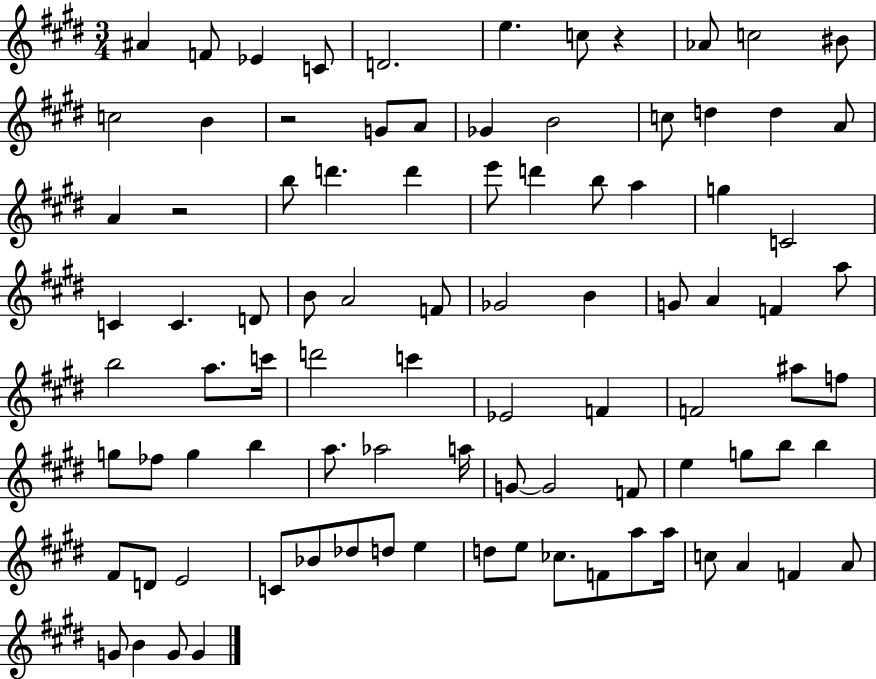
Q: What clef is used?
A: treble